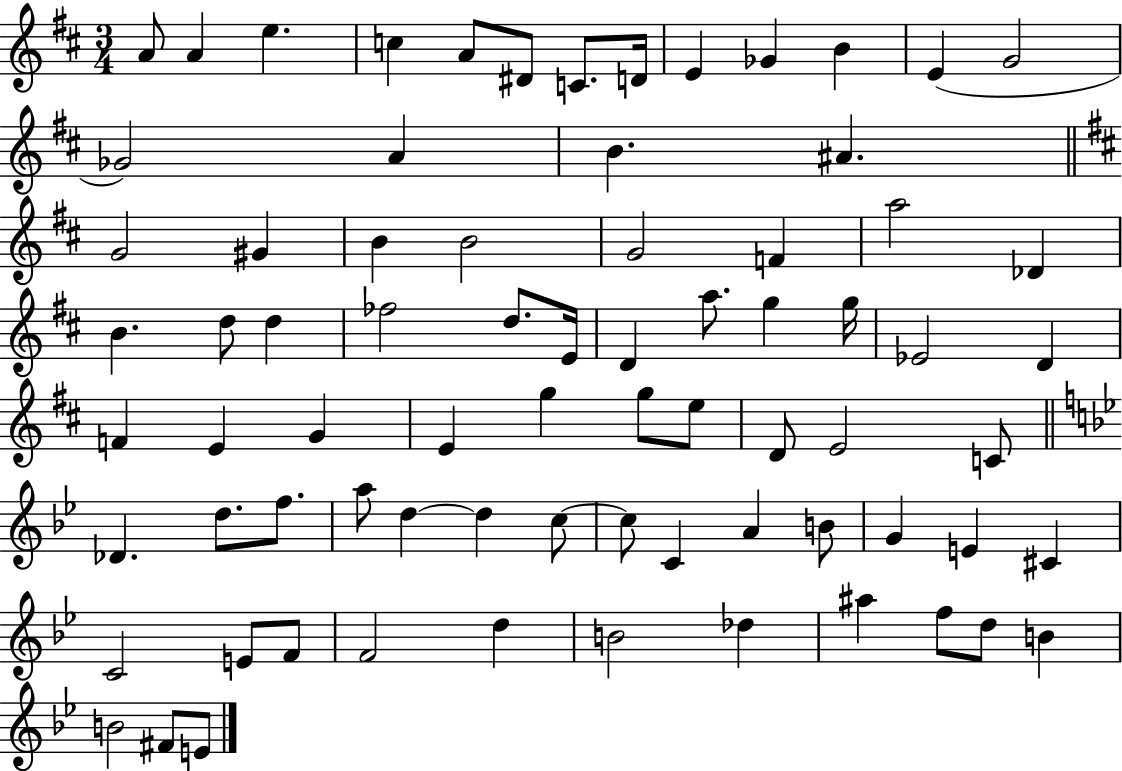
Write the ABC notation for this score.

X:1
T:
M:3/4
L:1/8
K:D
A A2 e3 | =c2 A ^D =C3/2 =D/2 | E2 _G2 B2 | (E2 G4 |
_G4) A2 | B3 ^A3 ||
K:D
G4 ^G2 | B2 B4 | G4 =F2 | a4 _D2 |
B3 d d2 | _f4 d3/2 E/2 | D2 a3/2 g2 g/2 | _E4 D2 |
=F2 E2 G2 | E2 g2 g e | D E4 =C ||
K:Bb
_D3 =d3/2 f3/2 | a d2- d2 c- | c C2 A2 =B | G2 =E2 ^C2 |
C4 =E F | F4 d2 | =B4 _d2 | ^a2 f d =B2 |
=B4 ^F =E |]